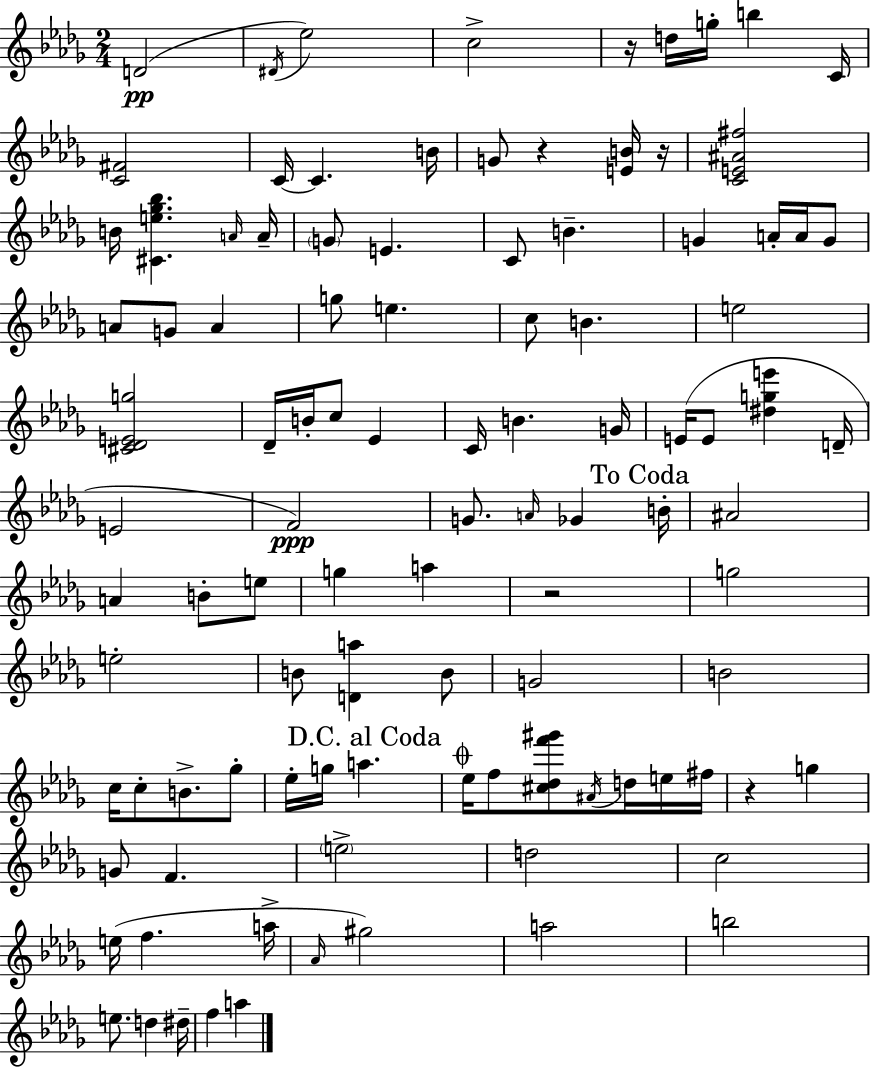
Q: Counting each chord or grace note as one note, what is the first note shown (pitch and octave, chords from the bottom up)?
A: D4